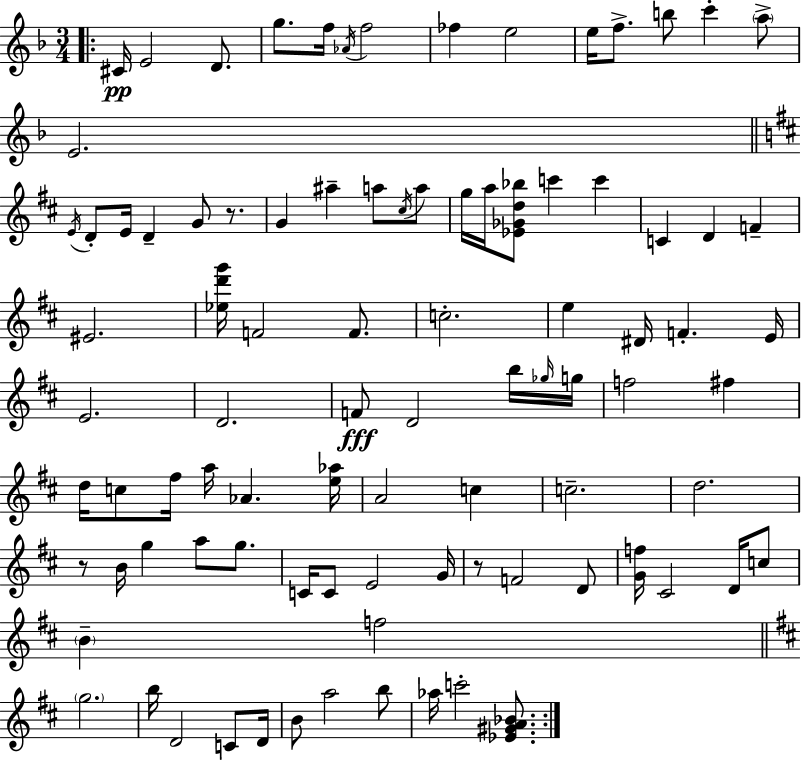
{
  \clef treble
  \numericTimeSignature
  \time 3/4
  \key f \major
  \repeat volta 2 { \bar ".|:" cis'16\pp e'2 d'8. | g''8. f''16 \acciaccatura { aes'16 } f''2 | fes''4 e''2 | e''16 f''8.-> b''8 c'''4-. \parenthesize a''8-> | \break e'2. | \bar "||" \break \key b \minor \acciaccatura { e'16 } d'8-. e'16 d'4-- g'8 r8. | g'4 ais''4-- a''8 \acciaccatura { cis''16 } a''8 | g''16 a''16 <ees' ges' d'' bes''>8 c'''4 c'''4 | c'4 d'4 f'4-- | \break eis'2. | <ees'' d''' g'''>16 f'2 f'8. | c''2.-. | e''4 dis'16 f'4.-. e'16 | \break e'2. | d'2. | f'8\fff d'2 b''16 \grace { ges''16 } g''16 | f''2 fis''4 | \break d''16 c''8 fis''16 a''16 aes'4. <e'' aes''>16 | a'2 c''4 | c''2.-- | d''2. | \break r8 b'16 g''4 a''8 g''8. | c'16 c'8 e'2 g'16 | r8 f'2 d'8 | <g' f''>16 cis'2 d'16 c''8 | \break \parenthesize b'4-- f''2 | \bar "||" \break \key d \major \parenthesize g''2. | b''16 d'2 c'8 d'16 | b'8 a''2 b''8 | aes''16 c'''2-. <ees' gis' a' bes'>8. | \break }
}